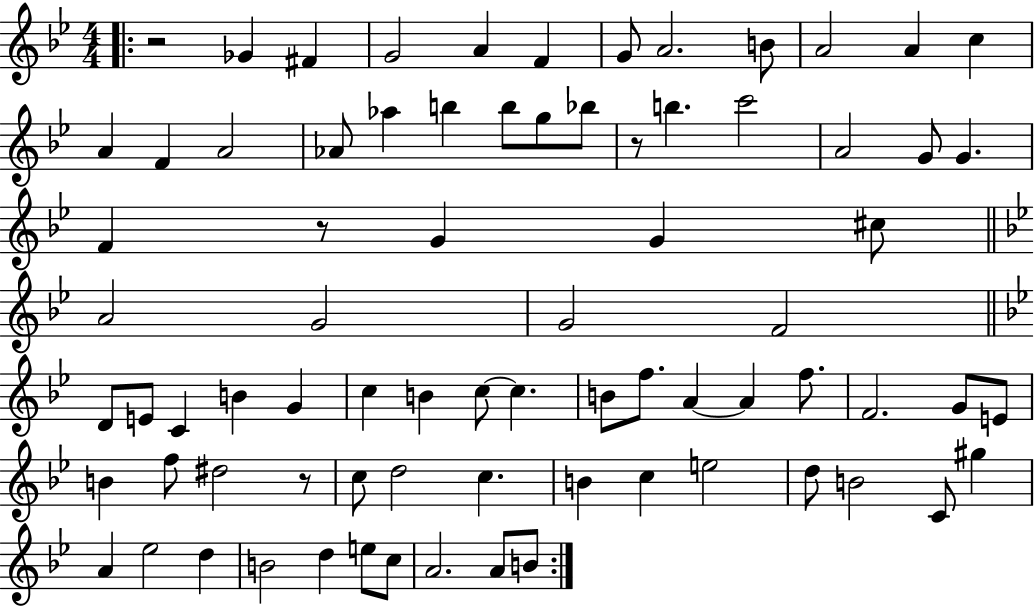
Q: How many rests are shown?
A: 4